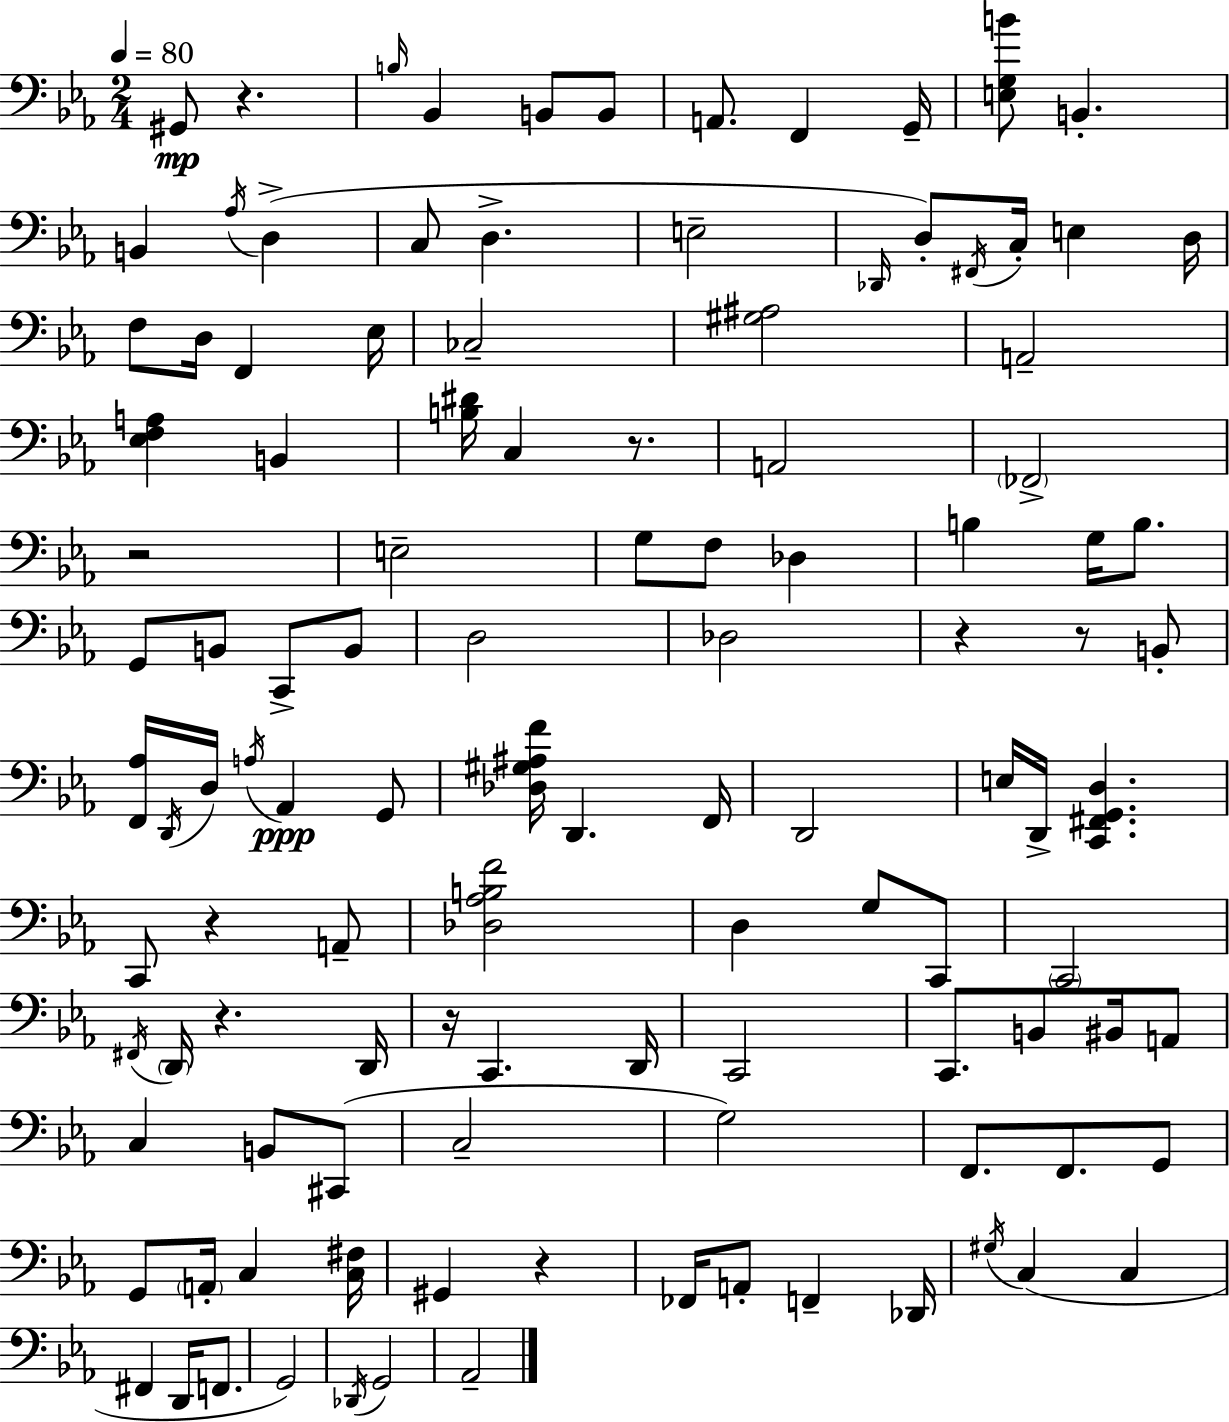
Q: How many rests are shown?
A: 9